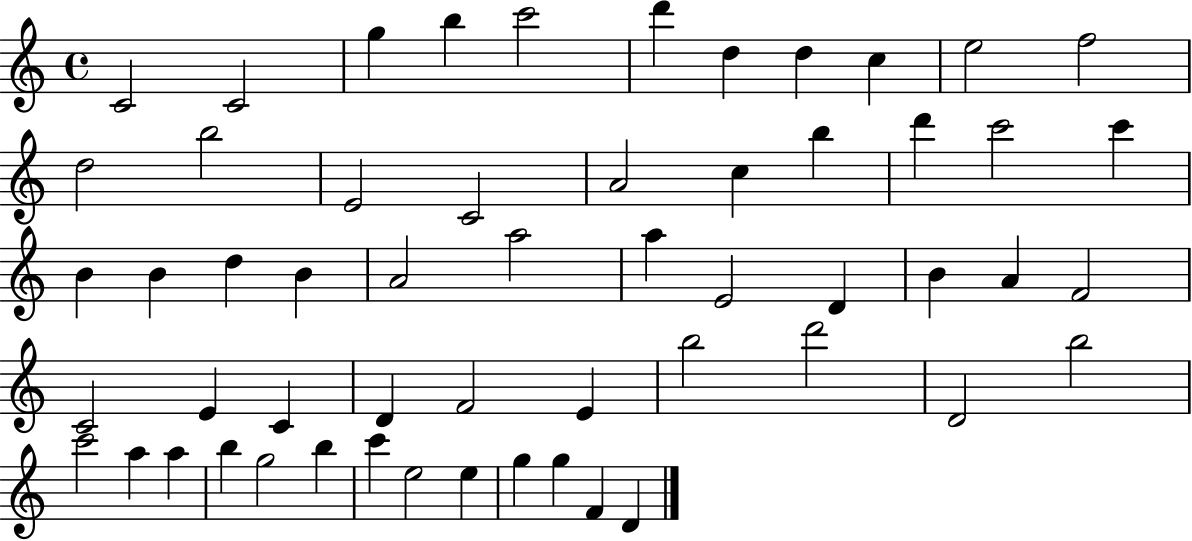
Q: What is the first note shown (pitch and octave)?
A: C4